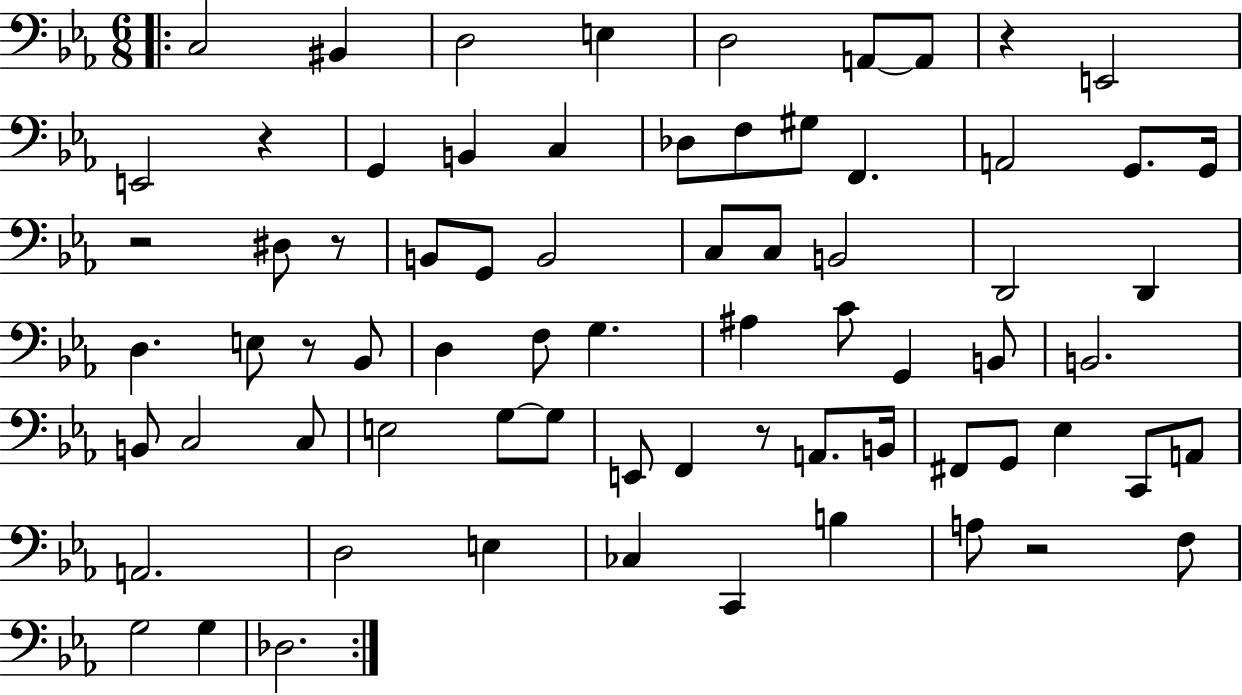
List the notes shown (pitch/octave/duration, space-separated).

C3/h B#2/q D3/h E3/q D3/h A2/e A2/e R/q E2/h E2/h R/q G2/q B2/q C3/q Db3/e F3/e G#3/e F2/q. A2/h G2/e. G2/s R/h D#3/e R/e B2/e G2/e B2/h C3/e C3/e B2/h D2/h D2/q D3/q. E3/e R/e Bb2/e D3/q F3/e G3/q. A#3/q C4/e G2/q B2/e B2/h. B2/e C3/h C3/e E3/h G3/e G3/e E2/e F2/q R/e A2/e. B2/s F#2/e G2/e Eb3/q C2/e A2/e A2/h. D3/h E3/q Cb3/q C2/q B3/q A3/e R/h F3/e G3/h G3/q Db3/h.